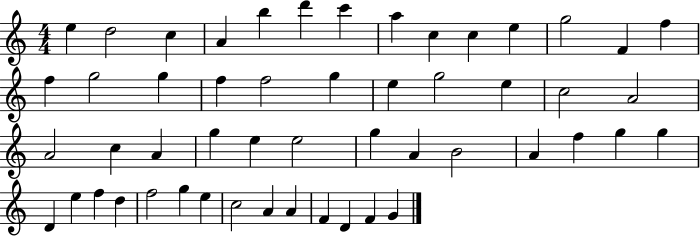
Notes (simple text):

E5/q D5/h C5/q A4/q B5/q D6/q C6/q A5/q C5/q C5/q E5/q G5/h F4/q F5/q F5/q G5/h G5/q F5/q F5/h G5/q E5/q G5/h E5/q C5/h A4/h A4/h C5/q A4/q G5/q E5/q E5/h G5/q A4/q B4/h A4/q F5/q G5/q G5/q D4/q E5/q F5/q D5/q F5/h G5/q E5/q C5/h A4/q A4/q F4/q D4/q F4/q G4/q